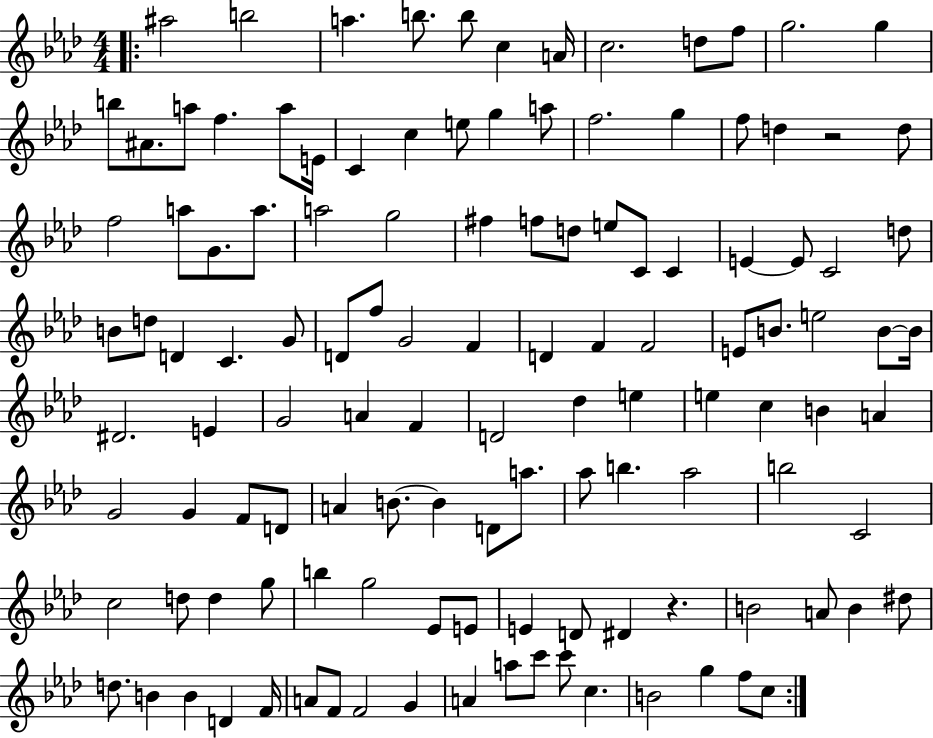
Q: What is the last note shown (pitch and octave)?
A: C5